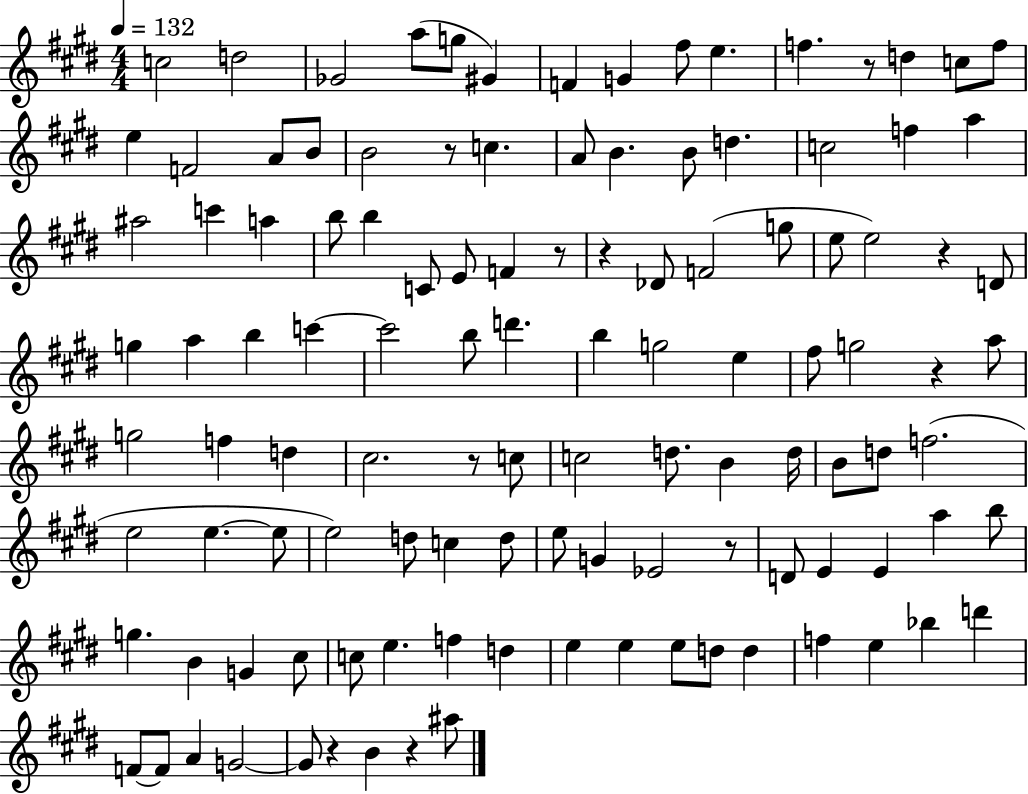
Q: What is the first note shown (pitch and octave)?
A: C5